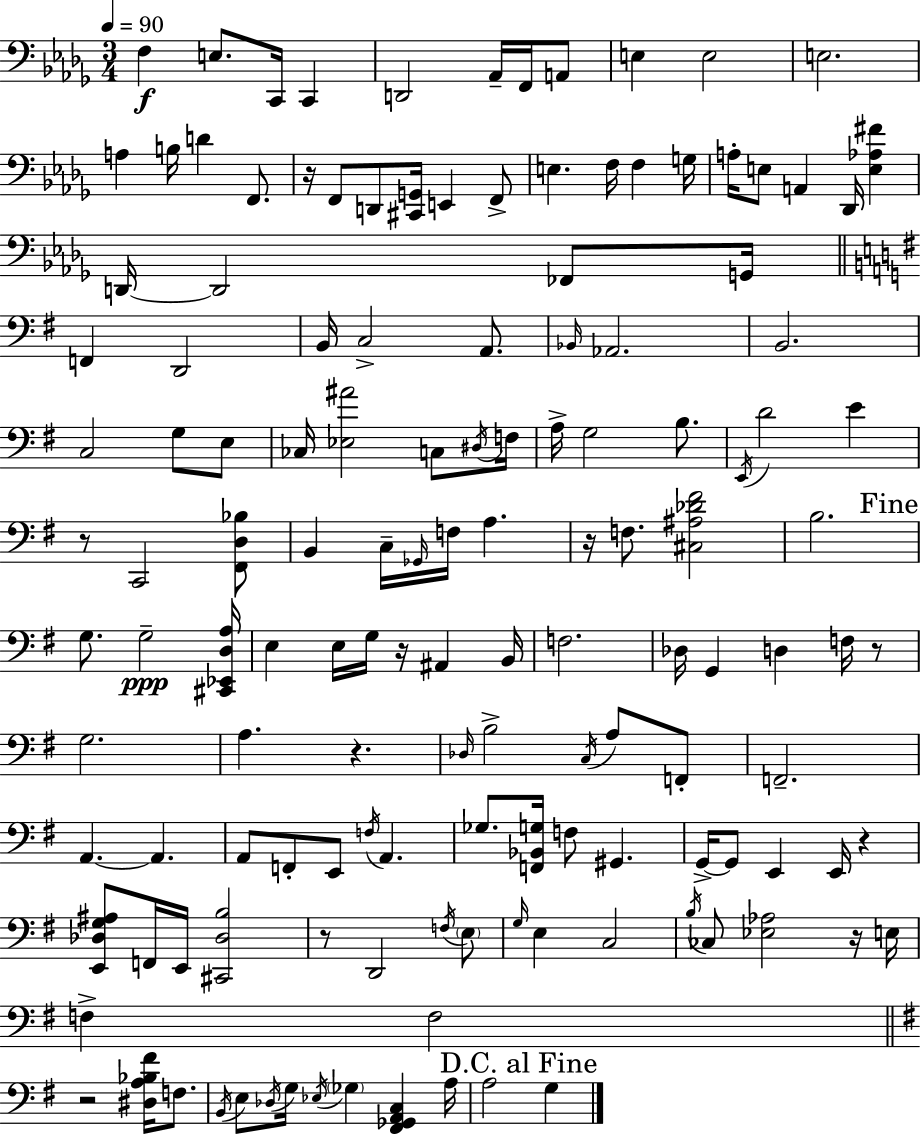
{
  \clef bass
  \numericTimeSignature
  \time 3/4
  \key bes \minor
  \tempo 4 = 90
  f4\f e8. c,16 c,4 | d,2 aes,16-- f,16 a,8 | e4 e2 | e2. | \break a4 b16 d'4 f,8. | r16 f,8 d,8 <cis, g,>16 e,4 f,8-> | e4. f16 f4 g16 | a16-. e8 a,4 des,16 <e aes fis'>4 | \break d,16~ d,2 fes,8 g,16 | \bar "||" \break \key g \major f,4 d,2 | b,16 c2-> a,8. | \grace { bes,16 } aes,2. | b,2. | \break c2 g8 e8 | ces16 <ees ais'>2 c8 \acciaccatura { dis16 } f16 | a16-> g2 b8. | \acciaccatura { e,16 } d'2 e'4 | \break r8 c,2 <fis, d bes>8 | b,4 c16-- \grace { ges,16 } f16 a4. | r16 f8. <cis ais des' fis'>2 | b2. | \break \once \override Score.RehearsalMark.break-visibility = #begin-of-line-invisible \once \override Score.RehearsalMark.self-alignment-X = #RIGHT \mark "Fine" g8. g2--\ppp <cis, ees, d a>16 | e4 e16 g16 r16 ais,4 b,16 | f2. | des16 g,4 d4 f16 r8 | \break g2. | a4. r4. | \grace { des16 } b2-> \acciaccatura { c16 } a8 f,8-. | f,2.-- | \break a,4.~ a,4. | a,8 f,8-. e,8 \acciaccatura { f16 } a,4. | ges8. <f, bes, g>16 f8 gis,4. | g,16->~ g,8 e,4 e,16 r4 | \break <e, des g ais>8 f,16 e,16 <cis, des b>2 | r8 d,2 \acciaccatura { f16 } \parenthesize e8 | \grace { g16 } e4 c2 | \acciaccatura { b16 } ces8 <ees aes>2 r16 e16 | \break f4-> f2 | \bar "||" \break \key g \major r2 <dis a bes fis'>16 f8. | \acciaccatura { b,16 } e8 \acciaccatura { des16 } g16 \acciaccatura { ees16 } \parenthesize ges4 <fis, ges, a, c>4 a16 | a2 g4 | \once \override Score.RehearsalMark.break-visibility = #begin-of-line-invisible \once \override Score.RehearsalMark.self-alignment-X = #RIGHT \mark "D.C. al Fine" \bar "|."
}